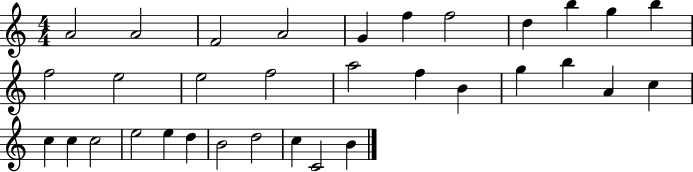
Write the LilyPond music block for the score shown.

{
  \clef treble
  \numericTimeSignature
  \time 4/4
  \key c \major
  a'2 a'2 | f'2 a'2 | g'4 f''4 f''2 | d''4 b''4 g''4 b''4 | \break f''2 e''2 | e''2 f''2 | a''2 f''4 b'4 | g''4 b''4 a'4 c''4 | \break c''4 c''4 c''2 | e''2 e''4 d''4 | b'2 d''2 | c''4 c'2 b'4 | \break \bar "|."
}